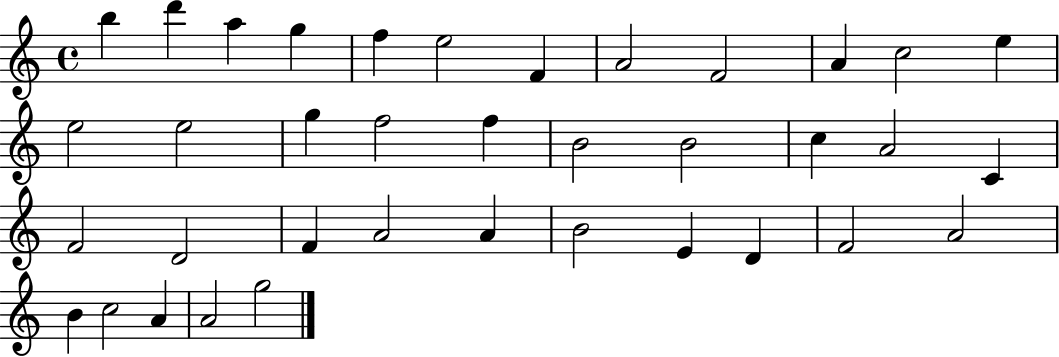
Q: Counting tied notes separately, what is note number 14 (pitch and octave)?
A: E5